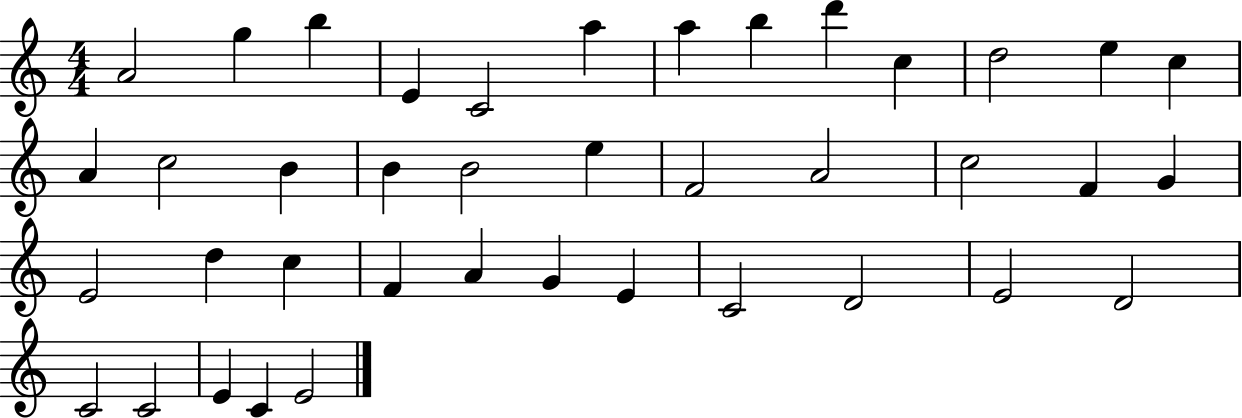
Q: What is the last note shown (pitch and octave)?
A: E4